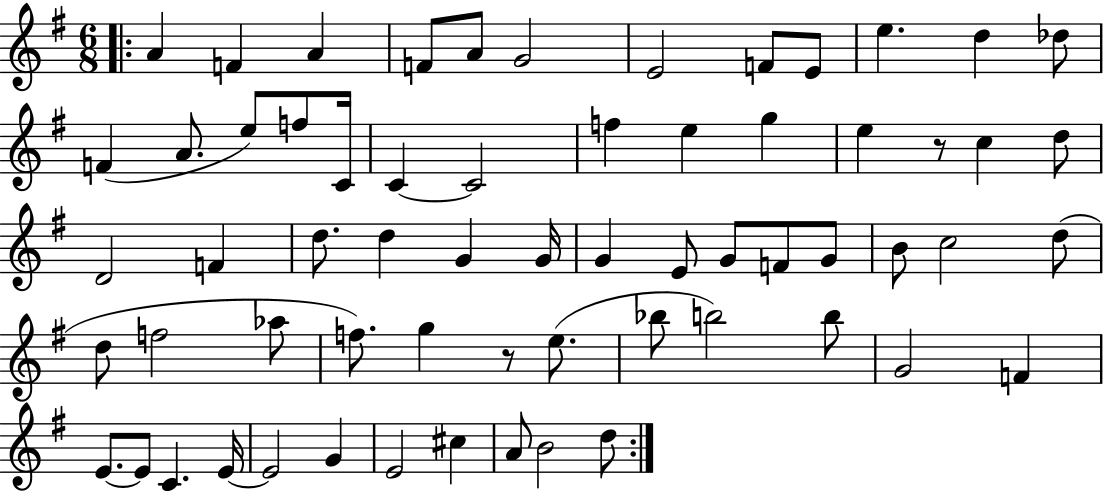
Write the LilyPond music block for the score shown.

{
  \clef treble
  \numericTimeSignature
  \time 6/8
  \key g \major
  \repeat volta 2 { \bar ".|:" a'4 f'4 a'4 | f'8 a'8 g'2 | e'2 f'8 e'8 | e''4. d''4 des''8 | \break f'4( a'8. e''8) f''8 c'16 | c'4~ c'2 | f''4 e''4 g''4 | e''4 r8 c''4 d''8 | \break d'2 f'4 | d''8. d''4 g'4 g'16 | g'4 e'8 g'8 f'8 g'8 | b'8 c''2 d''8( | \break d''8 f''2 aes''8 | f''8.) g''4 r8 e''8.( | bes''8 b''2) b''8 | g'2 f'4 | \break e'8.~ e'8 c'4. e'16~ | e'2 g'4 | e'2 cis''4 | a'8 b'2 d''8 | \break }
}